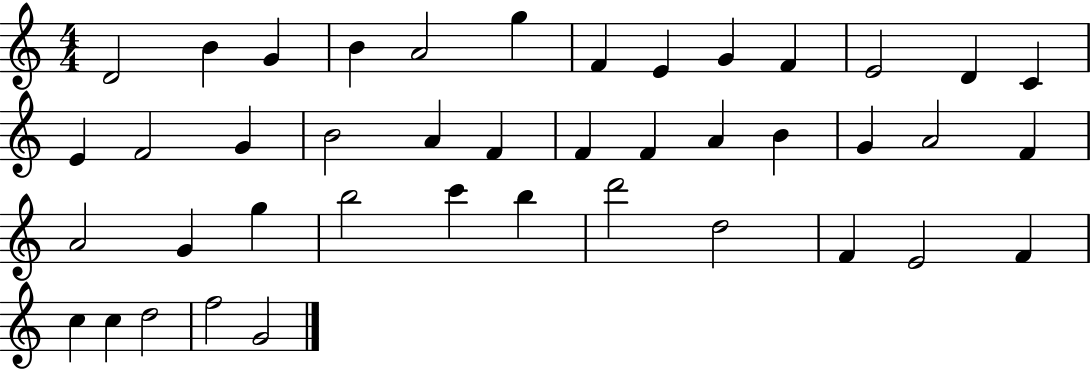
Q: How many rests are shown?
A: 0